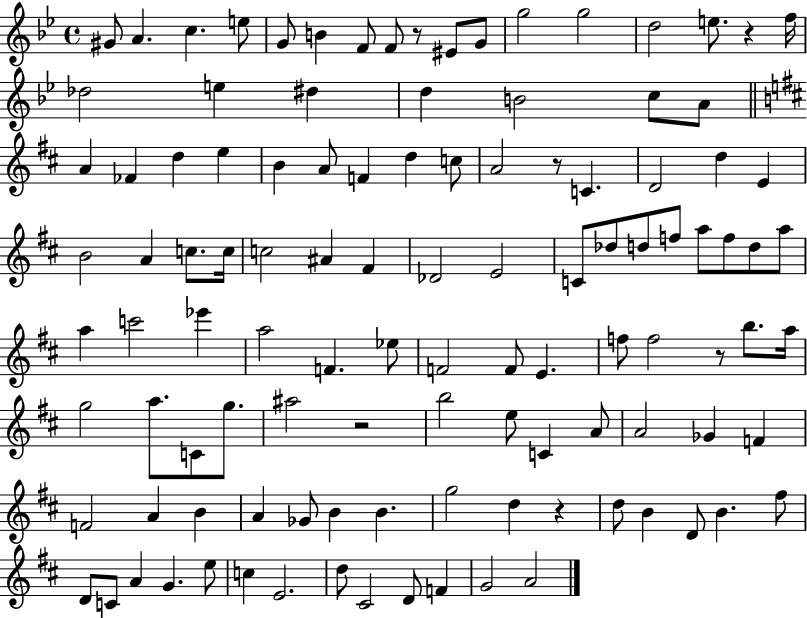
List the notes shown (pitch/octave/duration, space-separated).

G#4/e A4/q. C5/q. E5/e G4/e B4/q F4/e F4/e R/e E#4/e G4/e G5/h G5/h D5/h E5/e. R/q F5/s Db5/h E5/q D#5/q D5/q B4/h C5/e A4/e A4/q Fb4/q D5/q E5/q B4/q A4/e F4/q D5/q C5/e A4/h R/e C4/q. D4/h D5/q E4/q B4/h A4/q C5/e. C5/s C5/h A#4/q F#4/q Db4/h E4/h C4/e Db5/e D5/e F5/e A5/e F5/e D5/e A5/e A5/q C6/h Eb6/q A5/h F4/q. Eb5/e F4/h F4/e E4/q. F5/e F5/h R/e B5/e. A5/s G5/h A5/e. C4/e G5/e. A#5/h R/h B5/h E5/e C4/q A4/e A4/h Gb4/q F4/q F4/h A4/q B4/q A4/q Gb4/e B4/q B4/q. G5/h D5/q R/q D5/e B4/q D4/e B4/q. F#5/e D4/e C4/e A4/q G4/q. E5/e C5/q E4/h. D5/e C#4/h D4/e F4/q G4/h A4/h